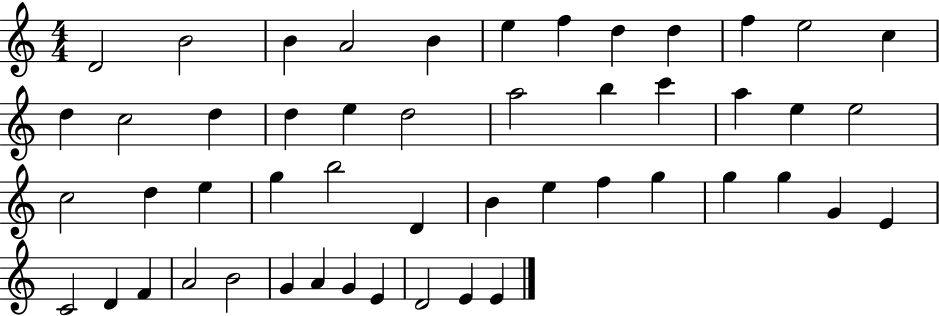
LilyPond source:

{
  \clef treble
  \numericTimeSignature
  \time 4/4
  \key c \major
  d'2 b'2 | b'4 a'2 b'4 | e''4 f''4 d''4 d''4 | f''4 e''2 c''4 | \break d''4 c''2 d''4 | d''4 e''4 d''2 | a''2 b''4 c'''4 | a''4 e''4 e''2 | \break c''2 d''4 e''4 | g''4 b''2 d'4 | b'4 e''4 f''4 g''4 | g''4 g''4 g'4 e'4 | \break c'2 d'4 f'4 | a'2 b'2 | g'4 a'4 g'4 e'4 | d'2 e'4 e'4 | \break \bar "|."
}